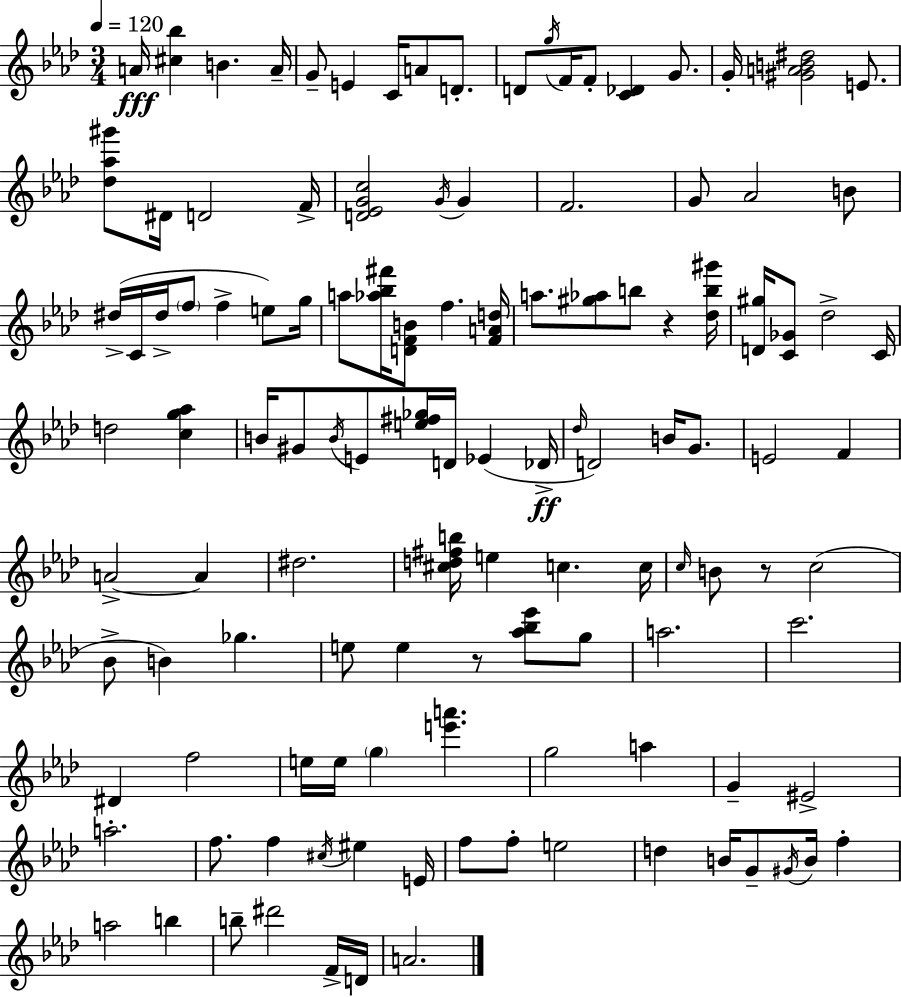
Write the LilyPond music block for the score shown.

{
  \clef treble
  \numericTimeSignature
  \time 3/4
  \key f \minor
  \tempo 4 = 120
  a'16\fff <cis'' bes''>4 b'4. a'16-- | g'8-- e'4 c'16 a'8 d'8.-. | d'8 \acciaccatura { g''16 } f'16 f'8-. <c' des'>4 g'8. | g'16-. <gis' a' b' dis''>2 e'8. | \break <des'' aes'' gis'''>8 dis'16 d'2 f'16-> | <d' ees' g' c''>2 \acciaccatura { g'16 } g'4 | f'2. | g'8 aes'2 b'8 | \break dis''16->( c'16 dis''16-> \parenthesize f''8 f''4-> e''8) g''16 | a''8 <aes'' bes'' fis'''>16 <d' f' b'>8 f''4. <f' a' d''>16 | a''8. <gis'' aes''>8 b''8 r4 <des'' b'' gis'''>16 | <d' gis''>16 <c' ges'>8 des''2-> c'16 | \break d''2 <c'' g'' aes''>4 | b'16 gis'8 \acciaccatura { b'16 } e'8 <e'' fis'' ges''>16 d'16 ees'4( des'16->\ff | \grace { des''16 }) d'2 b'16 g'8. | e'2 f'4 | \break a'2->~ a'4 | dis''2. | <cis'' d'' fis'' b''>16 e''4 c''4. c''16 | \grace { c''16 } b'8 r8 c''2( | \break bes'8-> b'4) ges''4. | e''8 e''4 r8 <aes'' bes'' ees'''>8 g''8 | a''2. | c'''2. | \break dis'4 f''2 | e''16 e''16 \parenthesize g''4 <e''' a'''>4. | g''2 a''4 | g'4-- eis'2-> | \break a''2.-. | f''8. f''4 \acciaccatura { cis''16 } eis''4 e'16 | f''8 f''8-. e''2 | d''4 b'16 g'8-- \acciaccatura { gis'16 } b'16 f''4-. | \break a''2 b''4 | b''8-- dis'''2 f'16-> d'16 | a'2. | \bar "|."
}